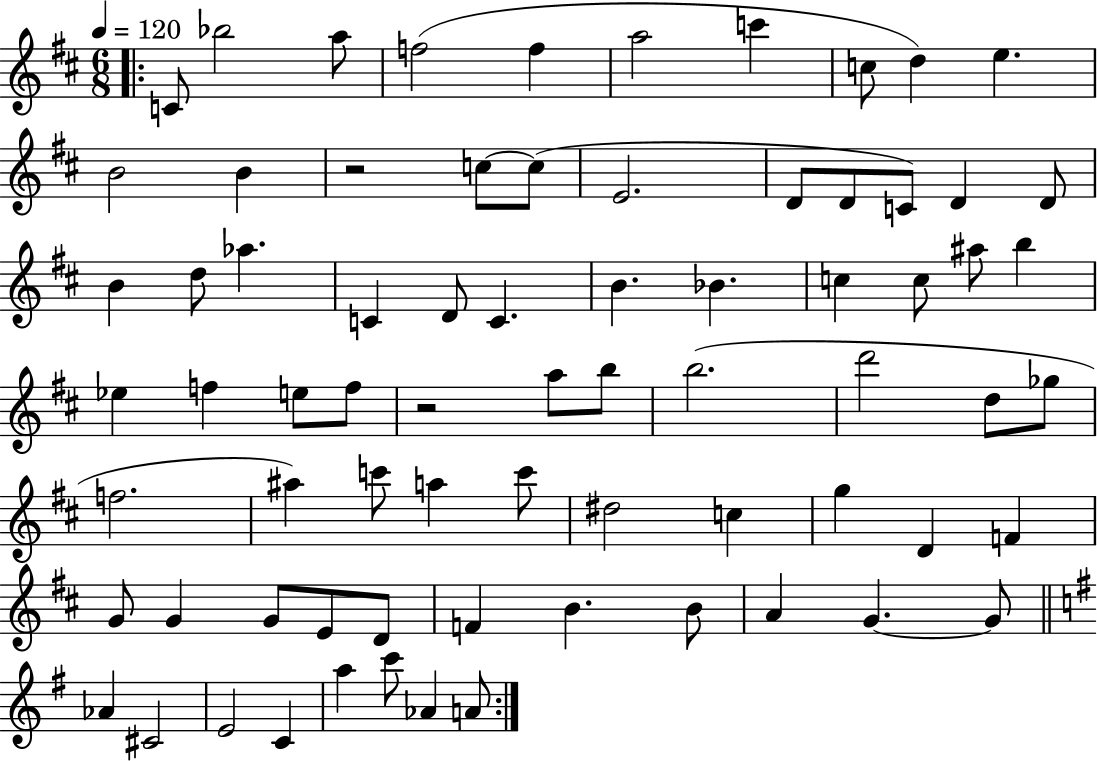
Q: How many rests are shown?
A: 2